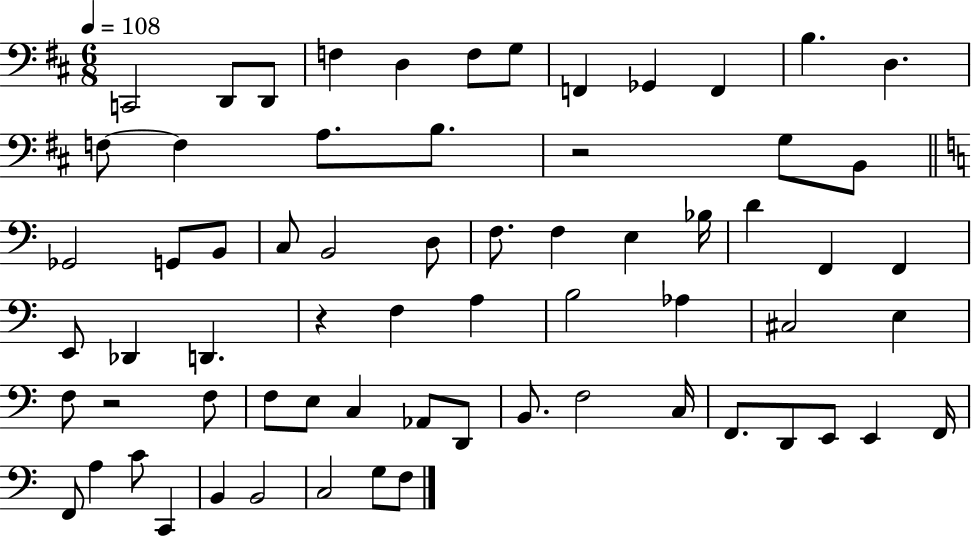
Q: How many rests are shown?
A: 3